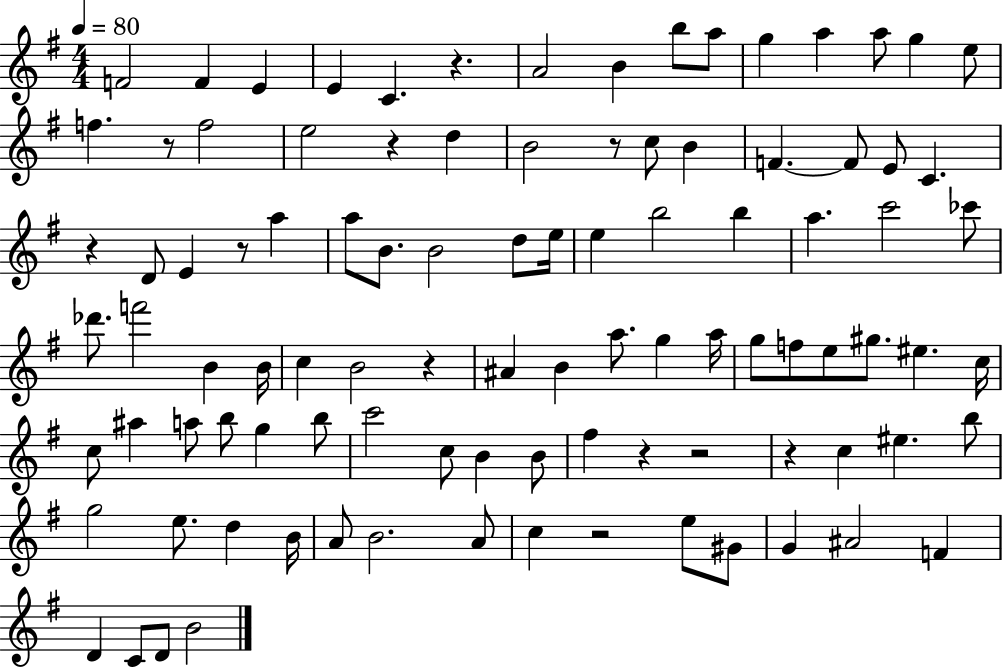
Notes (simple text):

F4/h F4/q E4/q E4/q C4/q. R/q. A4/h B4/q B5/e A5/e G5/q A5/q A5/e G5/q E5/e F5/q. R/e F5/h E5/h R/q D5/q B4/h R/e C5/e B4/q F4/q. F4/e E4/e C4/q. R/q D4/e E4/q R/e A5/q A5/e B4/e. B4/h D5/e E5/s E5/q B5/h B5/q A5/q. C6/h Cb6/e Db6/e. F6/h B4/q B4/s C5/q B4/h R/q A#4/q B4/q A5/e. G5/q A5/s G5/e F5/e E5/e G#5/e. E#5/q. C5/s C5/e A#5/q A5/e B5/e G5/q B5/e C6/h C5/e B4/q B4/e F#5/q R/q R/h R/q C5/q E#5/q. B5/e G5/h E5/e. D5/q B4/s A4/e B4/h. A4/e C5/q R/h E5/e G#4/e G4/q A#4/h F4/q D4/q C4/e D4/e B4/h